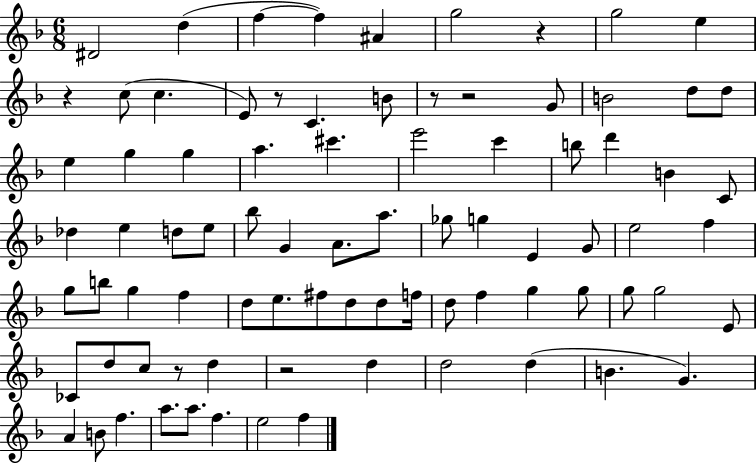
X:1
T:
M:6/8
L:1/8
K:F
^D4 (=d2 | f2- f2) ^A2 | g4 z2 | g4 e2 |
z2 (c c3 | E) z C3 =B | z z4 G | =B4 d d |
e2 g2 g2 | a3 ^c'3 | e'4 c'2 | =b d'2 =B2 C |
_d2 e2 =d e | b G2 A3/2 a3/2 | _g =g2 E2 =G | e4 f2 |
g =b g2 f2 | d e3/2 ^f d d =f/2 | d f2 g2 g | g g4 E |
_C d =c z d2 | z4 d2 | d4 (d2 | =B3 G3) |
A2 =B f3 | a3/2 a3/2 f3 | e4 f2 |]